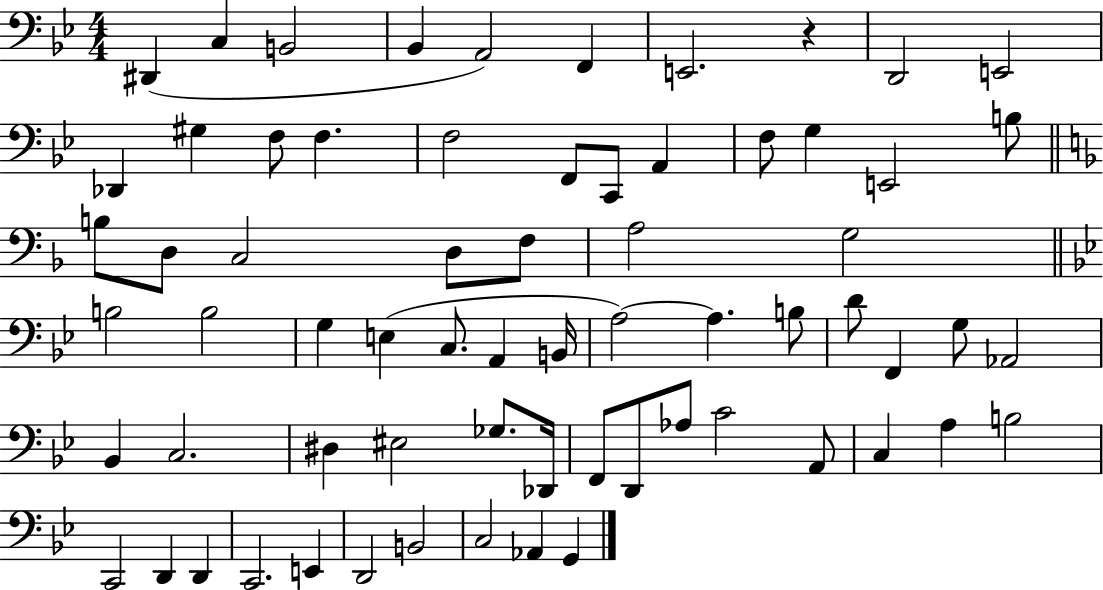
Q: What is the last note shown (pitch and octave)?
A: G2